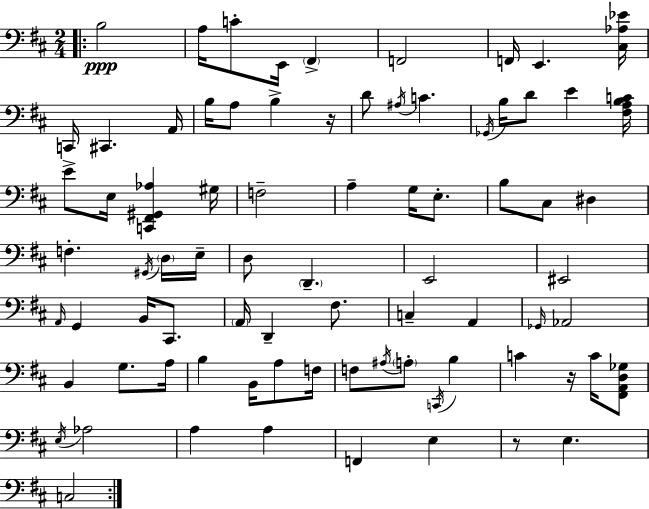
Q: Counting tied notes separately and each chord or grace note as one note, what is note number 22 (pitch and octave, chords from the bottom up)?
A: E4